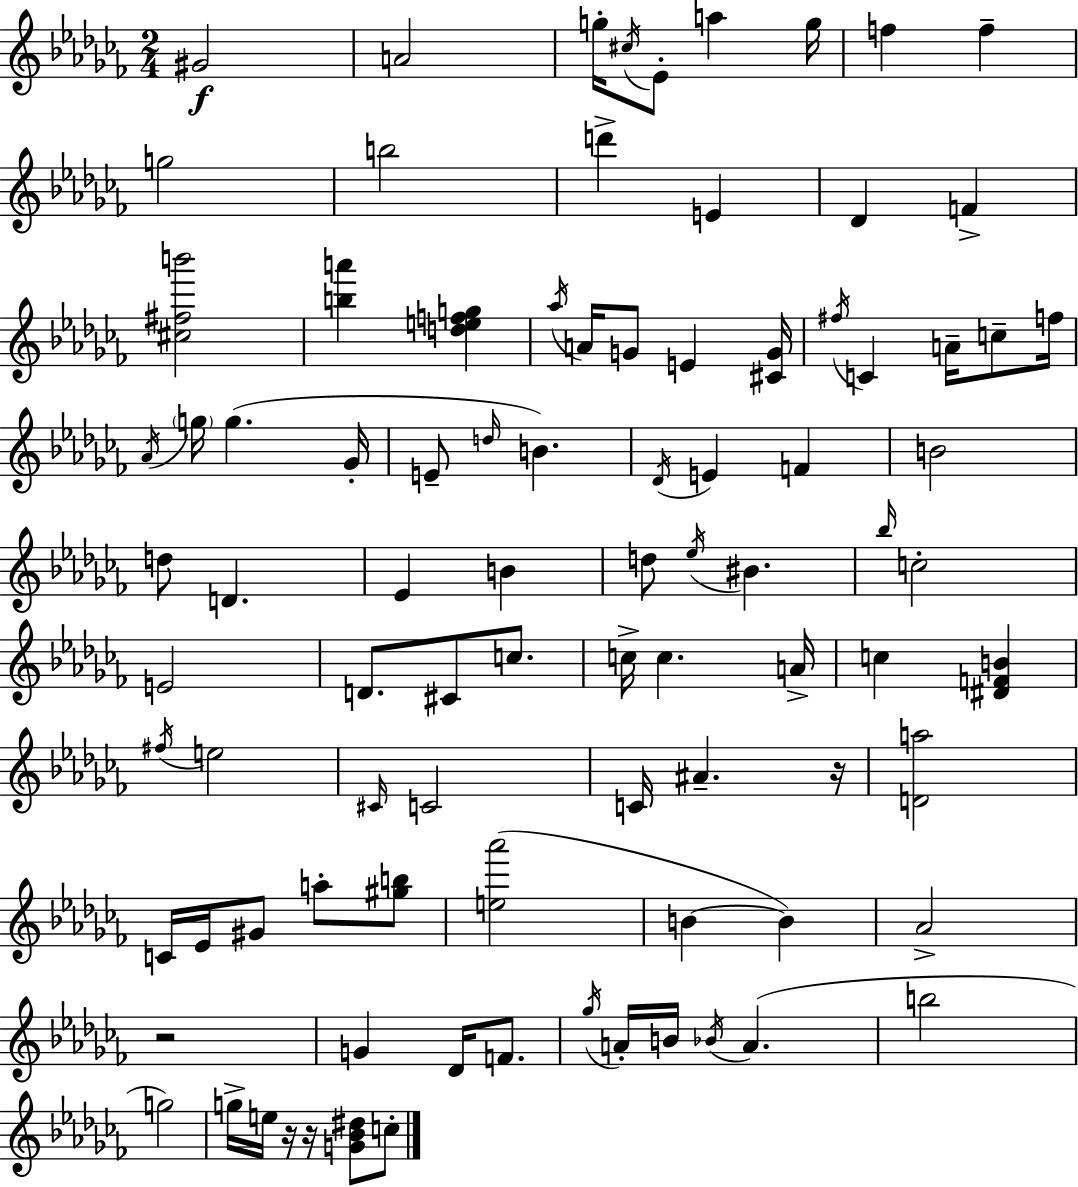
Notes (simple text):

G#4/h A4/h G5/s {C#5/s} Eb4/e A5/q G5/s F5/q F5/q G5/h B5/h D6/q E4/q Db4/q F4/q [C#5,F#5,B6]/h [B5,A6]/q [D5,E5,F5,G5]/q {Ab5/s} A4/s G4/e E4/q [C#4,G4]/s {F#5/s} C4/q A4/s C5/e F5/s {Ab4/s} G5/s G5/q. Gb4/s E4/e {D5/s} B4/q. {Db4/s} E4/q F4/q B4/h D5/e D4/q. Eb4/q B4/q D5/e {Eb5/s} B#4/q. {Bb5/s} C5/h E4/h D4/e. C#4/e C5/e. C5/s C5/q. A4/s C5/q [D#4,F4,B4]/q {F#5/s} E5/h {C#4/s} C4/h C4/s A#4/q. R/s [D4,A5]/h C4/s Eb4/s G#4/e A5/e [G#5,B5]/e [E5,Ab6]/h B4/q B4/q Ab4/h R/h G4/q Db4/s F4/e. {Gb5/s} A4/s B4/s {Bb4/s} A4/q. B5/h G5/h G5/s E5/s R/s R/s [G4,Bb4,D#5]/e C5/e